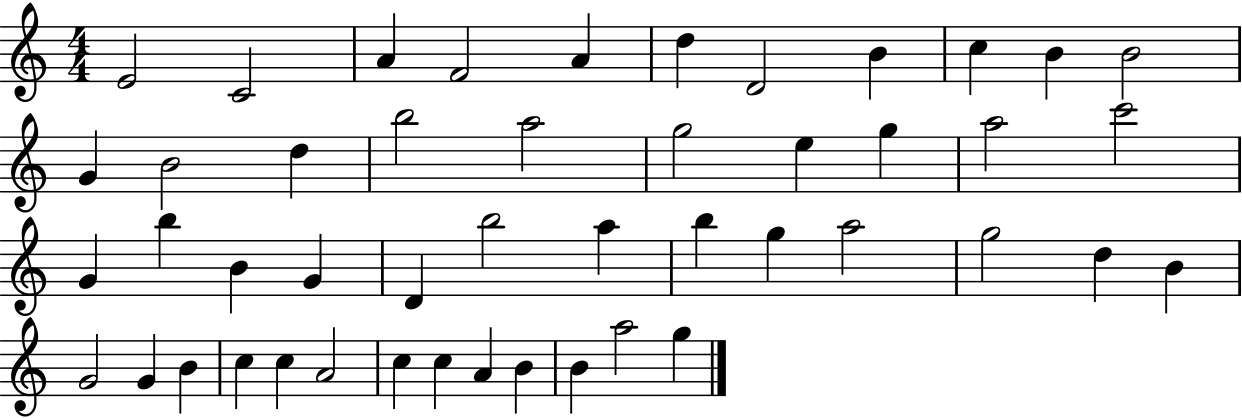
E4/h C4/h A4/q F4/h A4/q D5/q D4/h B4/q C5/q B4/q B4/h G4/q B4/h D5/q B5/h A5/h G5/h E5/q G5/q A5/h C6/h G4/q B5/q B4/q G4/q D4/q B5/h A5/q B5/q G5/q A5/h G5/h D5/q B4/q G4/h G4/q B4/q C5/q C5/q A4/h C5/q C5/q A4/q B4/q B4/q A5/h G5/q